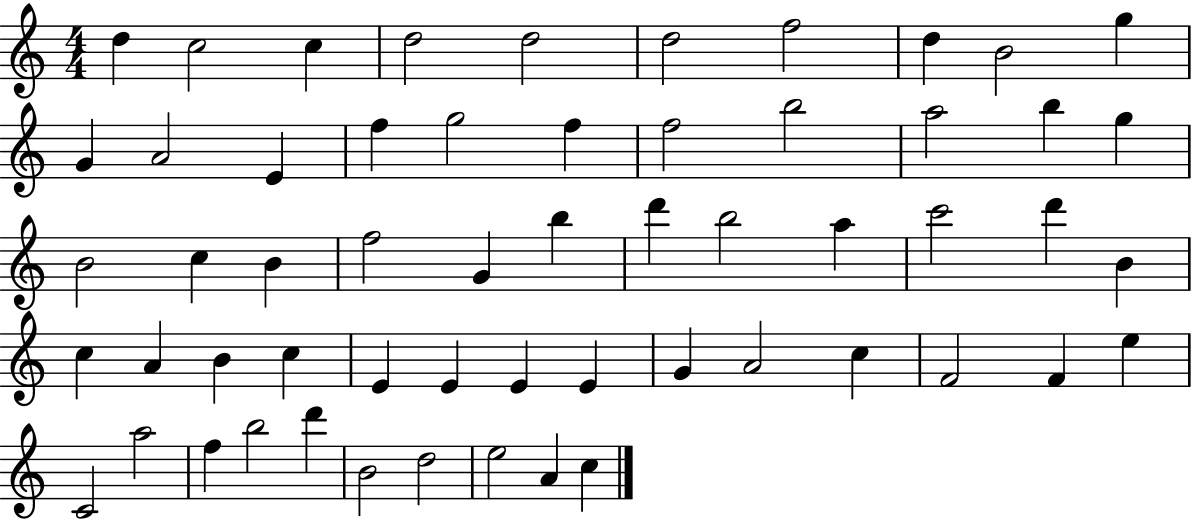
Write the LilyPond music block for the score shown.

{
  \clef treble
  \numericTimeSignature
  \time 4/4
  \key c \major
  d''4 c''2 c''4 | d''2 d''2 | d''2 f''2 | d''4 b'2 g''4 | \break g'4 a'2 e'4 | f''4 g''2 f''4 | f''2 b''2 | a''2 b''4 g''4 | \break b'2 c''4 b'4 | f''2 g'4 b''4 | d'''4 b''2 a''4 | c'''2 d'''4 b'4 | \break c''4 a'4 b'4 c''4 | e'4 e'4 e'4 e'4 | g'4 a'2 c''4 | f'2 f'4 e''4 | \break c'2 a''2 | f''4 b''2 d'''4 | b'2 d''2 | e''2 a'4 c''4 | \break \bar "|."
}